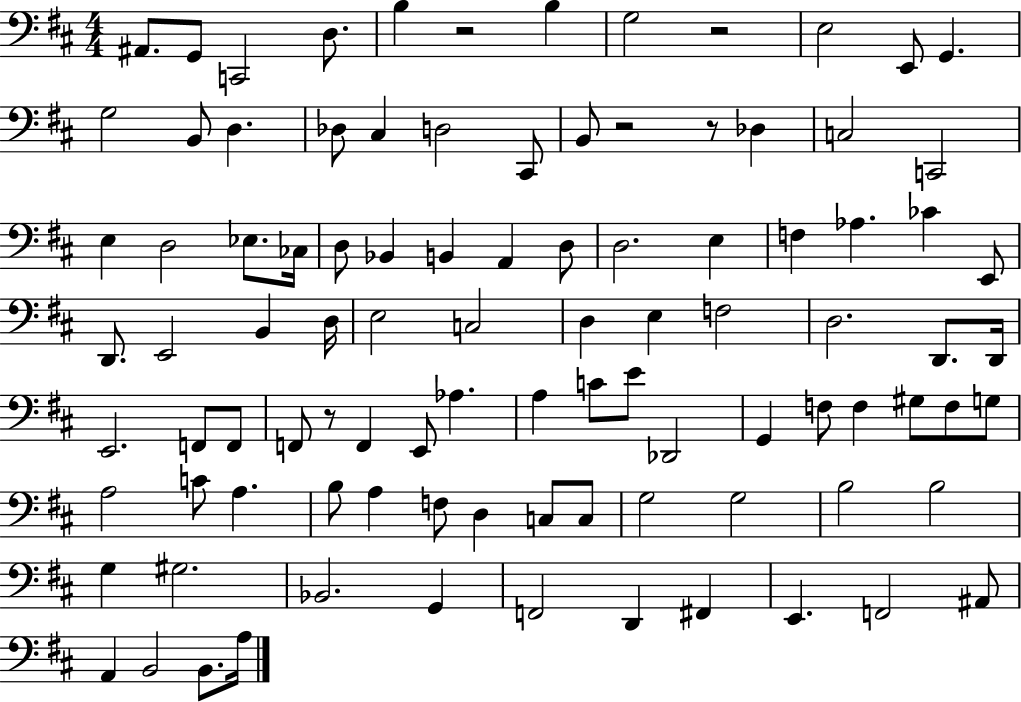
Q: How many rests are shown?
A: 5